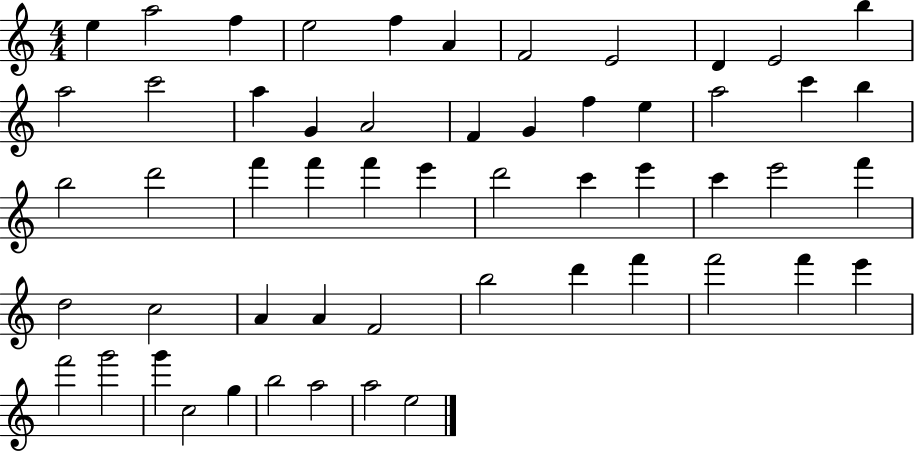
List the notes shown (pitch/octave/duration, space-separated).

E5/q A5/h F5/q E5/h F5/q A4/q F4/h E4/h D4/q E4/h B5/q A5/h C6/h A5/q G4/q A4/h F4/q G4/q F5/q E5/q A5/h C6/q B5/q B5/h D6/h F6/q F6/q F6/q E6/q D6/h C6/q E6/q C6/q E6/h F6/q D5/h C5/h A4/q A4/q F4/h B5/h D6/q F6/q F6/h F6/q E6/q F6/h G6/h G6/q C5/h G5/q B5/h A5/h A5/h E5/h